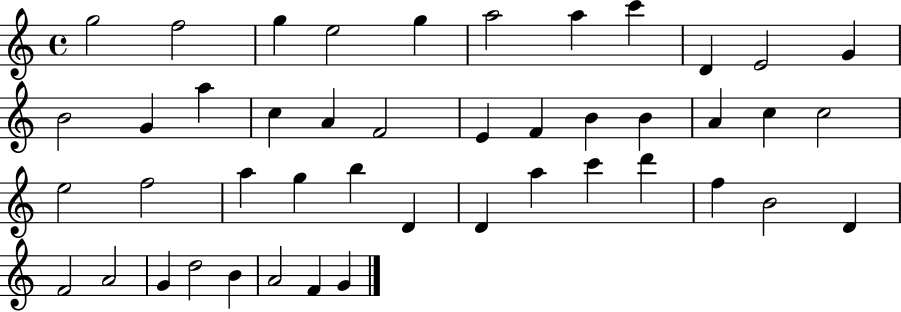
{
  \clef treble
  \time 4/4
  \defaultTimeSignature
  \key c \major
  g''2 f''2 | g''4 e''2 g''4 | a''2 a''4 c'''4 | d'4 e'2 g'4 | \break b'2 g'4 a''4 | c''4 a'4 f'2 | e'4 f'4 b'4 b'4 | a'4 c''4 c''2 | \break e''2 f''2 | a''4 g''4 b''4 d'4 | d'4 a''4 c'''4 d'''4 | f''4 b'2 d'4 | \break f'2 a'2 | g'4 d''2 b'4 | a'2 f'4 g'4 | \bar "|."
}